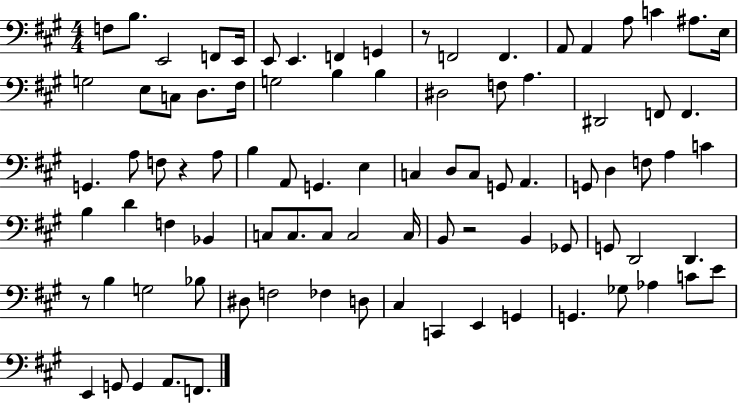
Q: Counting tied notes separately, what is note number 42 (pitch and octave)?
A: C3